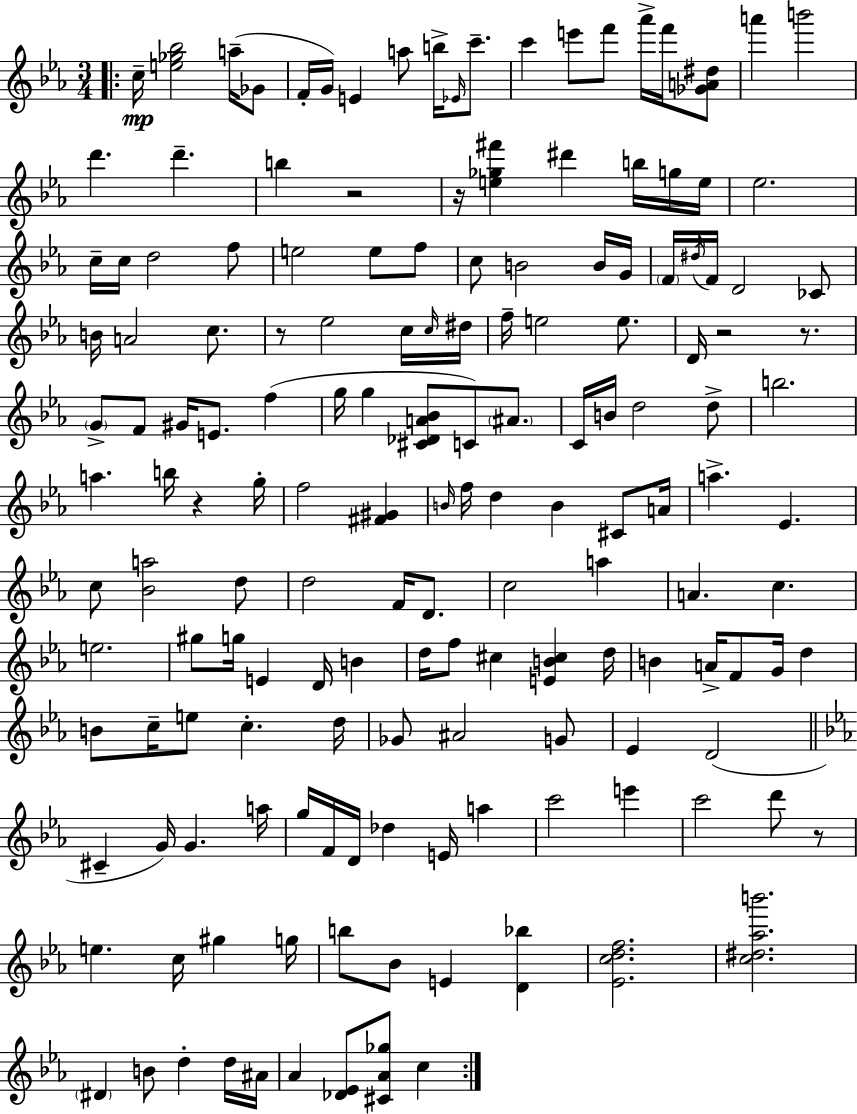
X:1
T:
M:3/4
L:1/8
K:Eb
|: !mp!!tenuto!c/2 [=e_gb]4 (!tenuto!=a/2 _G | .F/2 G/2) =E2 =a !accent!=b/2 {_E/2} !tenuto!c'3/2 | c'2 =e' f' !accent!a'/2 f'/2 [_G=A^d] | =a'2 =b'4 |
d'3 !tenuto!d'3 | =b2 z4 | z/2 [=e_g^f']2 ^d'2 =b/2 =g/2 =e/2 | e6 |
!tenuto!c/2 c/2 d4 f | =e4 =e f | c =B4 =B/2 G/2 | F/2 {/^d/2} F/2 =D4 _C |
=B/2 =A4 c3/2 | z e4 c/2 {c/2} ^d/2 | !tenuto!f/2 =e4 =e3/2 | D/2 z4 z3/2 |
!accent!G F ^G/2 =E3/2 (f2 | g/2 g2 [^C_D=AB] =C) ^A3/2 | C/2 =B/2 d4 !accent!d | =b6 |
=a3 =b/2 z2 .g/2 | f4 [^F^G]2 | {=B/2} f/2 d2 =B2 ^C =A/2 | !accent!=a3 E3 |
c [B=a]4 d | d4 F/2 D3/2 | c4 =a2 | =A3 c3 |
=e6 | ^g =g/2 =E2 D/2 =B2 | d/2 f ^c2 [=E=B^c]2 d/2 | =B2 !accent!=A/2 F G/2 d2 |
=B !tenuto!c/2 =e .c3 d/2 | _G ^A4 =G | E2 (D4 ||
K:Eb
!tenuto!^C2 G/2) G3 =a/2 | g/2 F/2 D/2 _d2 =E/2 =a2 | c'4 =e'2 | c'4 d' z |
=e3 c/2 ^g2 =g/2 | =b _B =E2 [D_b]2 | [Ecdf]6 | [c^da=b']6 |
^D2 =B .=d2 =d/2 ^A/2 | A2 [_DE] [^CA_g] =c2 :|